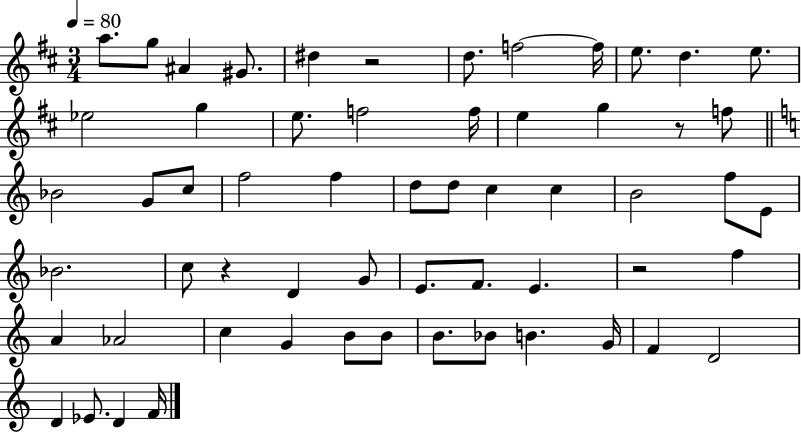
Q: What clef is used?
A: treble